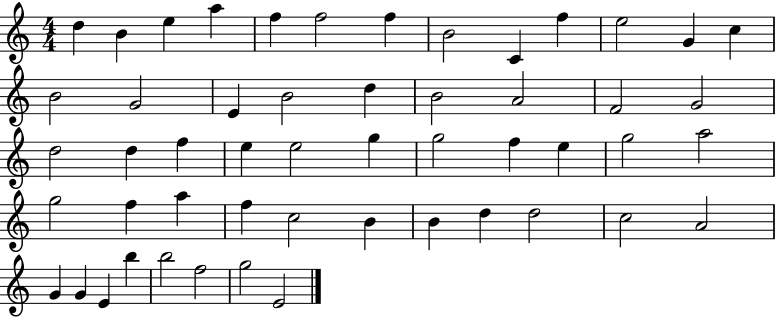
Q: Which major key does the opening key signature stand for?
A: C major